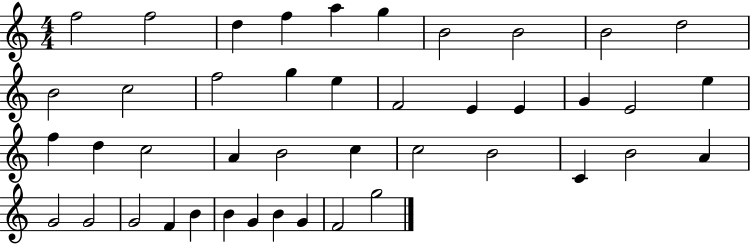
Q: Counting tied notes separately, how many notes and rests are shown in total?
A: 43